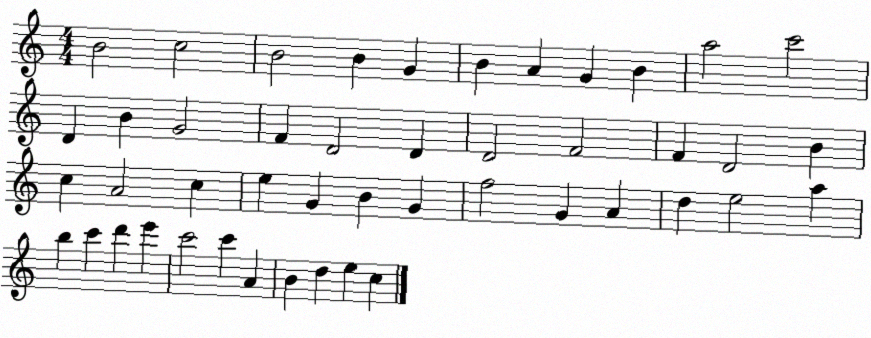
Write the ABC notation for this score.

X:1
T:
M:4/4
L:1/8
K:C
B4 c4 | B4 B2 G2 | B2 A2 G2 B2 | a4 c'4 |
D2 B2 G4 | F2 D4 D2 | D4 F4 | F2 D4 B2 |
c2 A4 c2 | e2 G2 B2 G2 | f4 G2 A2 | d2 e4 a2 |
b2 c'2 d'2 e'2 | c'4 c'2 A2 | B2 d2 e2 c2 |]